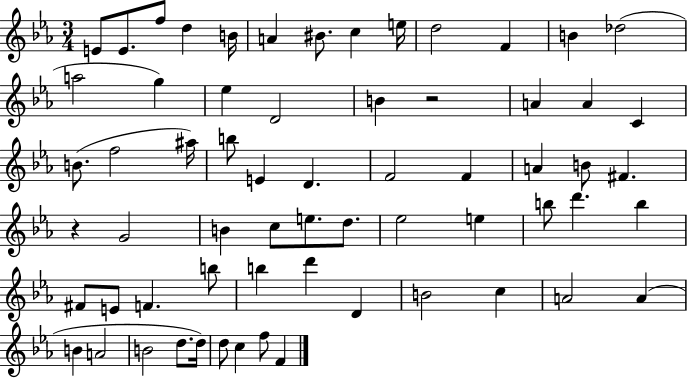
E4/e E4/e. F5/e D5/q B4/s A4/q B#4/e. C5/q E5/s D5/h F4/q B4/q Db5/h A5/h G5/q Eb5/q D4/h B4/q R/h A4/q A4/q C4/q B4/e. F5/h A#5/s B5/e E4/q D4/q. F4/h F4/q A4/q B4/e F#4/q. R/q G4/h B4/q C5/e E5/e. D5/e. Eb5/h E5/q B5/e D6/q. B5/q F#4/e E4/e F4/q. B5/e B5/q D6/q D4/q B4/h C5/q A4/h A4/q B4/q A4/h B4/h D5/e. D5/s D5/e C5/q F5/e F4/q